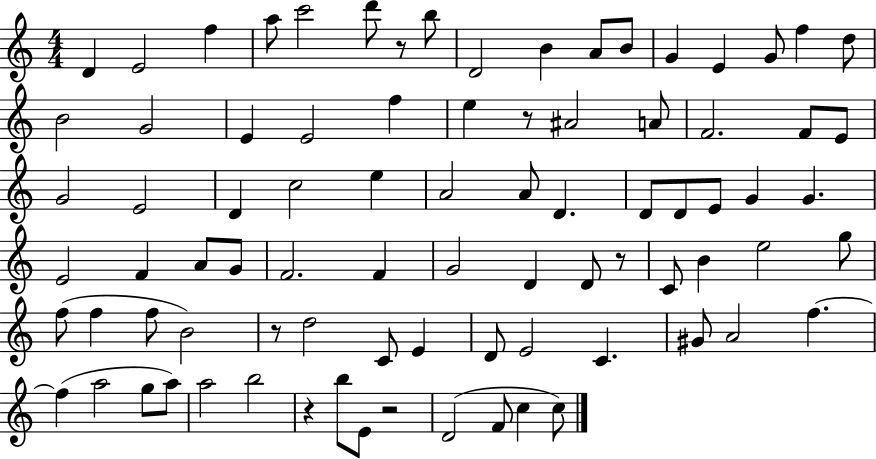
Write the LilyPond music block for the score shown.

{
  \clef treble
  \numericTimeSignature
  \time 4/4
  \key c \major
  d'4 e'2 f''4 | a''8 c'''2 d'''8 r8 b''8 | d'2 b'4 a'8 b'8 | g'4 e'4 g'8 f''4 d''8 | \break b'2 g'2 | e'4 e'2 f''4 | e''4 r8 ais'2 a'8 | f'2. f'8 e'8 | \break g'2 e'2 | d'4 c''2 e''4 | a'2 a'8 d'4. | d'8 d'8 e'8 g'4 g'4. | \break e'2 f'4 a'8 g'8 | f'2. f'4 | g'2 d'4 d'8 r8 | c'8 b'4 e''2 g''8 | \break f''8( f''4 f''8 b'2) | r8 d''2 c'8 e'4 | d'8 e'2 c'4. | gis'8 a'2 f''4.~ | \break f''4( a''2 g''8 a''8) | a''2 b''2 | r4 b''8 e'8 r2 | d'2( f'8 c''4 c''8) | \break \bar "|."
}